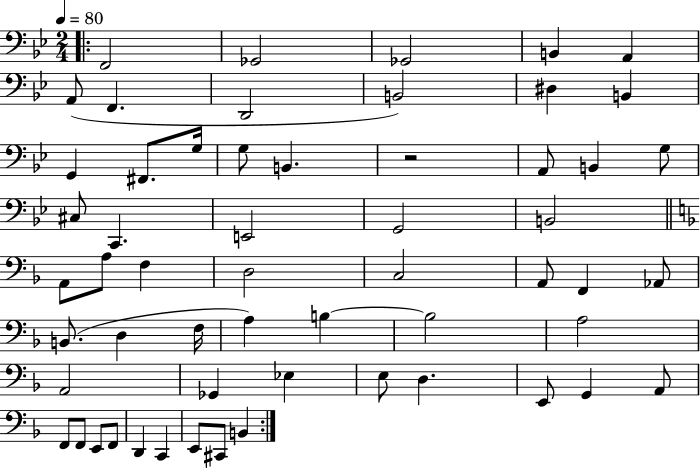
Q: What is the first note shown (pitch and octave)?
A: F2